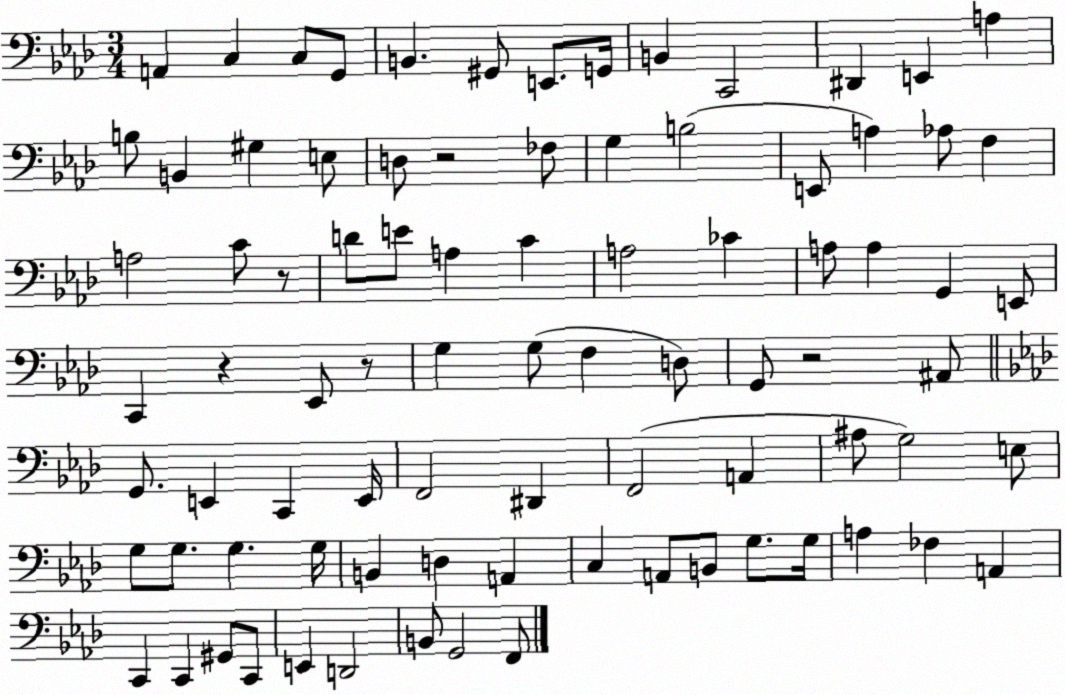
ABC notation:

X:1
T:
M:3/4
L:1/8
K:Ab clef=bass
=A,,2 C,2 C, G,, | =B,,3 ^G,, =E,,3/2 =G,,/2 | =B,,2 C,,4 | ^D,,2 =E,,2 =A,2 |
=B, =B,,2 ^G,2 =E, | =D, z4 _F, | G,2 (=B,4 | =E,, =A,2) _A, F,2 |
=A,4 C z | =D =E =A,2 C2 | =A,4 _C2 | =A, =A,2 G,,2 =E,, |
C,,2 z2 E,, z | G,2 (G, F,2 =D,) | G,, z4 ^A,, ||
K:Fm clef=bass
G,,3/2 =E,,2 C,,2 =E,,/2 | F,,4 ^D,,2 | (F,,4 =A,,2 | ^A, G,4) =E, |
G, G,3/2 G,3 G,/2 | =B,,2 =D,2 =A,,2 | C,2 =A,, =B,, G,3/2 G,/2 | =A,2 _F,2 =A,,2 |
C,,2 C,,2 ^G,, C,, | =E,,2 =D,,4 | =B,, G,,4 F,, |]